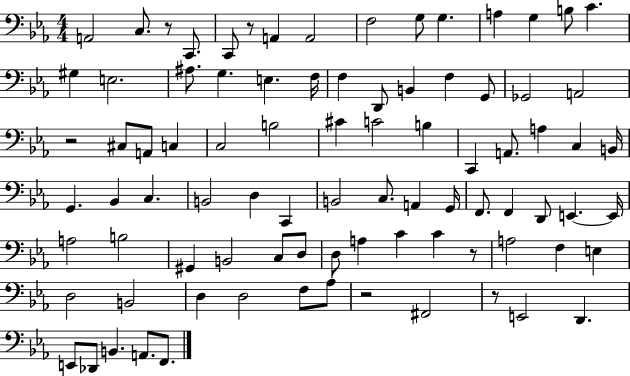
{
  \clef bass
  \numericTimeSignature
  \time 4/4
  \key ees \major
  a,2 c8. r8 c,8. | c,8 r8 a,4 a,2 | f2 g8 g4. | a4 g4 b8 c'4. | \break gis4 e2. | ais8. g4. e4. f16 | f4 d,8 b,4 f4 g,8 | ges,2 a,2 | \break r2 cis8 a,8 c4 | c2 b2 | cis'4 c'2 b4 | c,4 a,8. a4 c4 b,16 | \break g,4. bes,4 c4. | b,2 d4 c,4 | b,2 c8. a,4 g,16 | f,8. f,4 d,8 e,4.~ e,16 | \break a2 b2 | gis,4 b,2 c8 d8 | d8 a4 c'4 c'4 r8 | a2 f4 e4 | \break d2 b,2 | d4 d2 f8 aes8 | r2 fis,2 | r8 e,2 d,4. | \break e,8 des,8 b,4. a,8. f,8. | \bar "|."
}